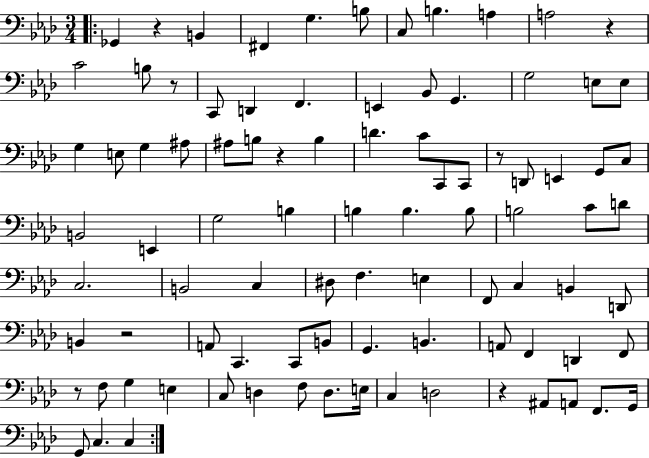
Gb2/q R/q B2/q F#2/q G3/q. B3/e C3/e B3/q. A3/q A3/h R/q C4/h B3/e R/e C2/e D2/q F2/q. E2/q Bb2/e G2/q. G3/h E3/e E3/e G3/q E3/e G3/q A#3/e A#3/e B3/e R/q B3/q D4/q. C4/e C2/e C2/e R/e D2/e E2/q G2/e C3/e B2/h E2/q G3/h B3/q B3/q B3/q. B3/e B3/h C4/e D4/e C3/h. B2/h C3/q D#3/e F3/q. E3/q F2/e C3/q B2/q D2/e B2/q R/h A2/e C2/q. C2/e B2/e G2/q. B2/q. A2/e F2/q D2/q F2/e R/e F3/e G3/q E3/q C3/e D3/q F3/e D3/e. E3/s C3/q D3/h R/q A#2/e A2/e F2/e. G2/s G2/e C3/q. C3/q